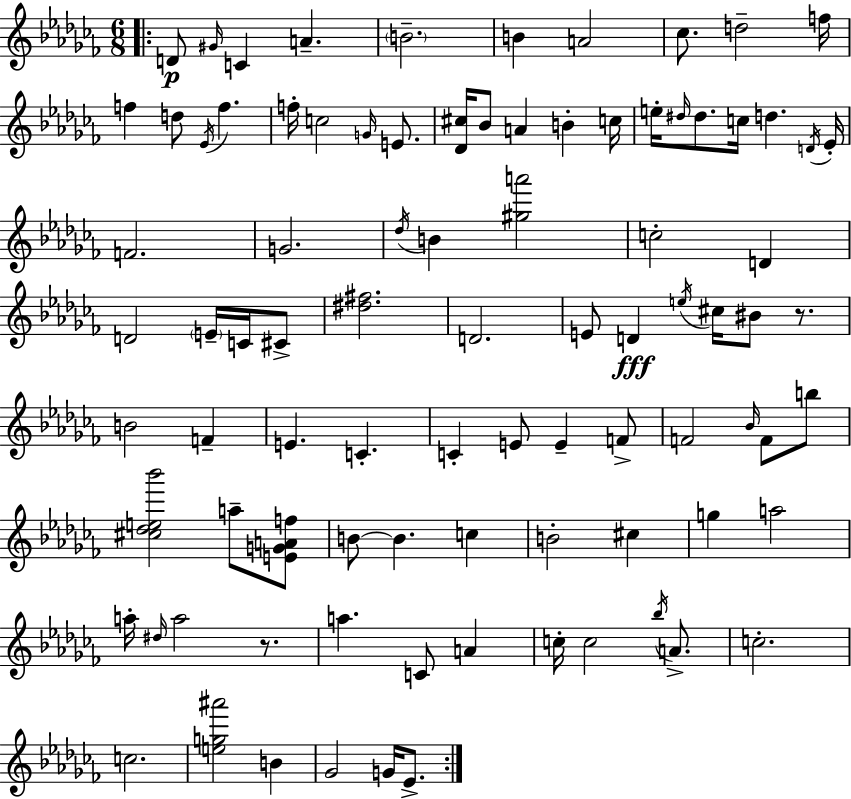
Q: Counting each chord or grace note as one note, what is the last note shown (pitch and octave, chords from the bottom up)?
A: Eb4